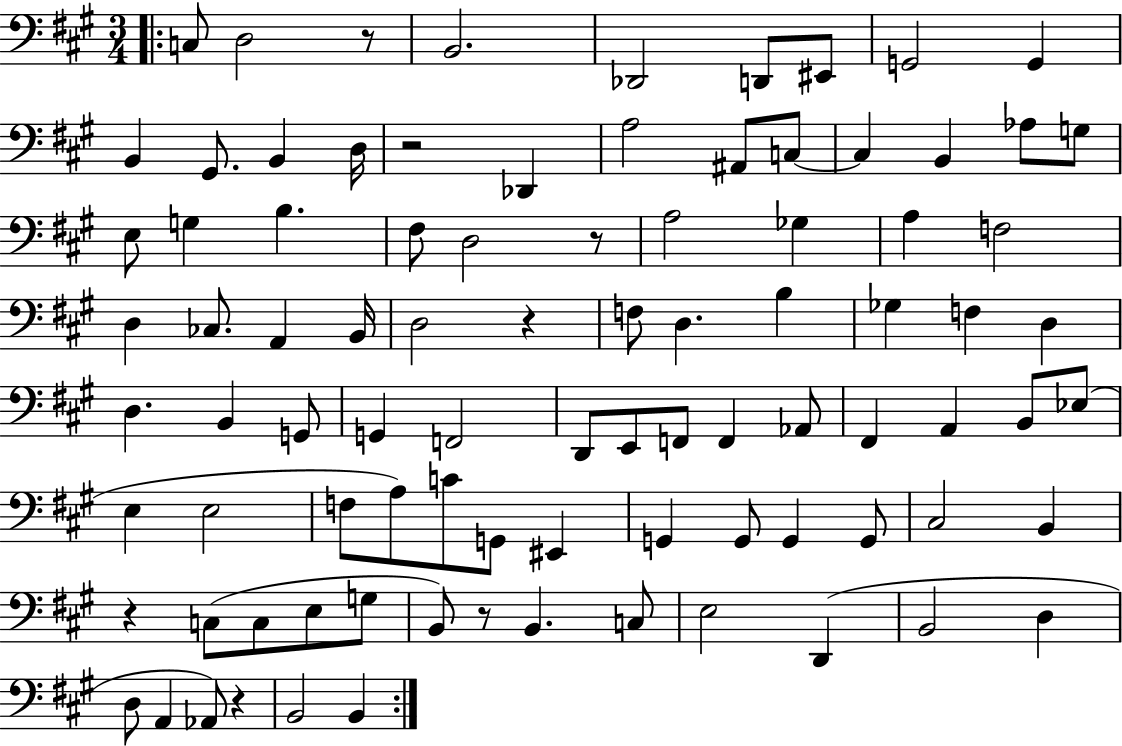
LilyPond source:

{
  \clef bass
  \numericTimeSignature
  \time 3/4
  \key a \major
  \repeat volta 2 { \bar ".|:" c8 d2 r8 | b,2. | des,2 d,8 eis,8 | g,2 g,4 | \break b,4 gis,8. b,4 d16 | r2 des,4 | a2 ais,8 c8~ | c4 b,4 aes8 g8 | \break e8 g4 b4. | fis8 d2 r8 | a2 ges4 | a4 f2 | \break d4 ces8. a,4 b,16 | d2 r4 | f8 d4. b4 | ges4 f4 d4 | \break d4. b,4 g,8 | g,4 f,2 | d,8 e,8 f,8 f,4 aes,8 | fis,4 a,4 b,8 ees8( | \break e4 e2 | f8 a8) c'8 g,8 eis,4 | g,4 g,8 g,4 g,8 | cis2 b,4 | \break r4 c8( c8 e8 g8 | b,8) r8 b,4. c8 | e2 d,4( | b,2 d4 | \break d8 a,4 aes,8) r4 | b,2 b,4 | }
}